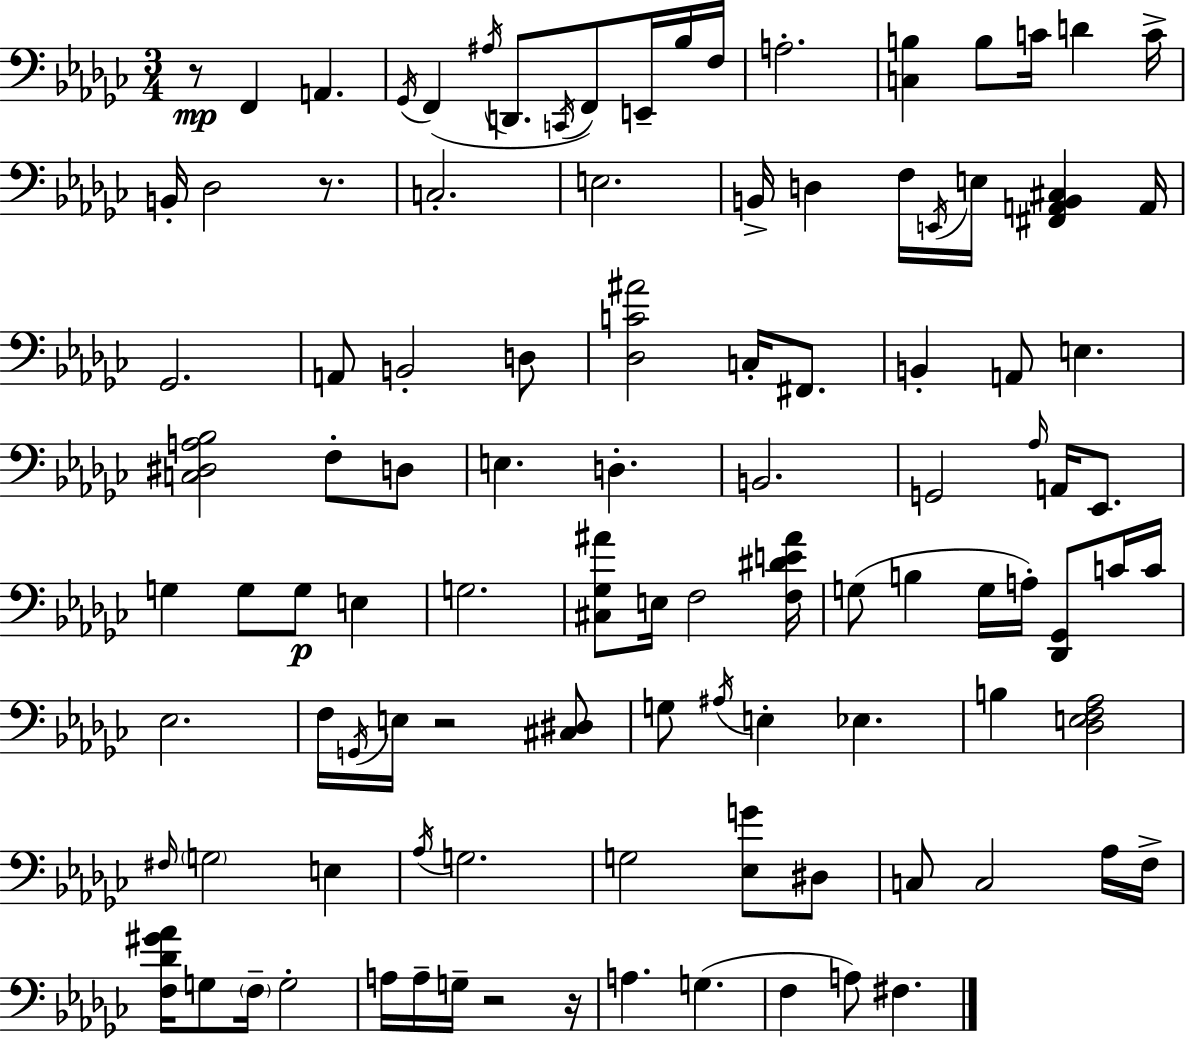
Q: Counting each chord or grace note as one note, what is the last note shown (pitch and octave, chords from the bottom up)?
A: F#3